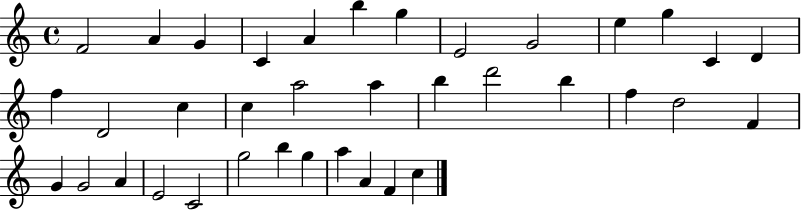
F4/h A4/q G4/q C4/q A4/q B5/q G5/q E4/h G4/h E5/q G5/q C4/q D4/q F5/q D4/h C5/q C5/q A5/h A5/q B5/q D6/h B5/q F5/q D5/h F4/q G4/q G4/h A4/q E4/h C4/h G5/h B5/q G5/q A5/q A4/q F4/q C5/q